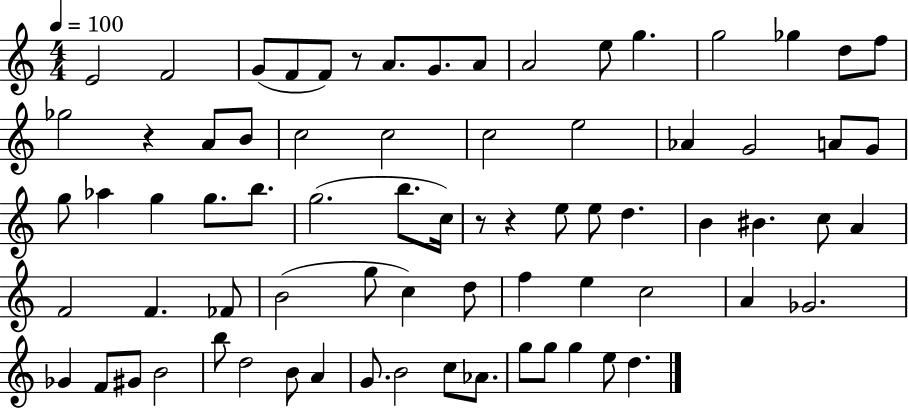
E4/h F4/h G4/e F4/e F4/e R/e A4/e. G4/e. A4/e A4/h E5/e G5/q. G5/h Gb5/q D5/e F5/e Gb5/h R/q A4/e B4/e C5/h C5/h C5/h E5/h Ab4/q G4/h A4/e G4/e G5/e Ab5/q G5/q G5/e. B5/e. G5/h. B5/e. C5/s R/e R/q E5/e E5/e D5/q. B4/q B#4/q. C5/e A4/q F4/h F4/q. Fb4/e B4/h G5/e C5/q D5/e F5/q E5/q C5/h A4/q Gb4/h. Gb4/q F4/e G#4/e B4/h B5/e D5/h B4/e A4/q G4/e. B4/h C5/e Ab4/e. G5/e G5/e G5/q E5/e D5/q.